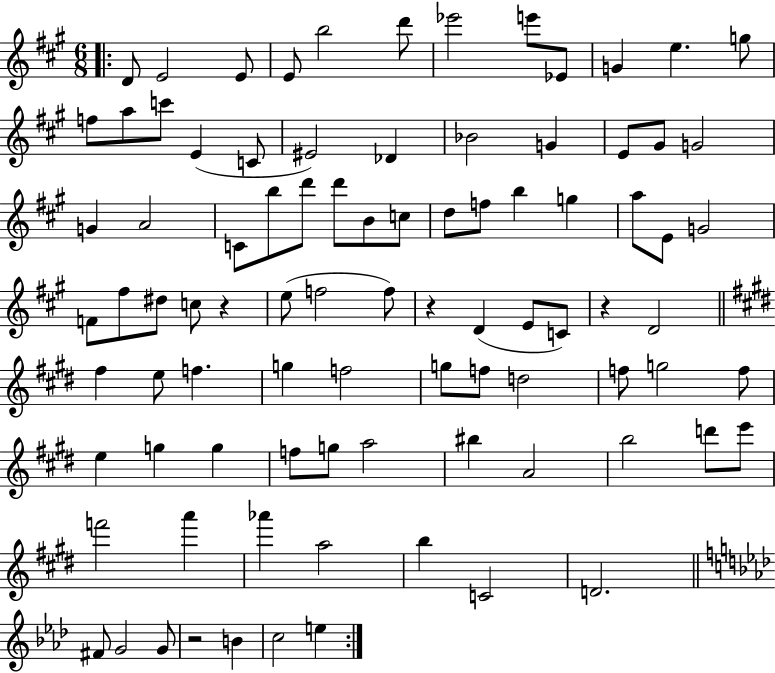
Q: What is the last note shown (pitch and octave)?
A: E5